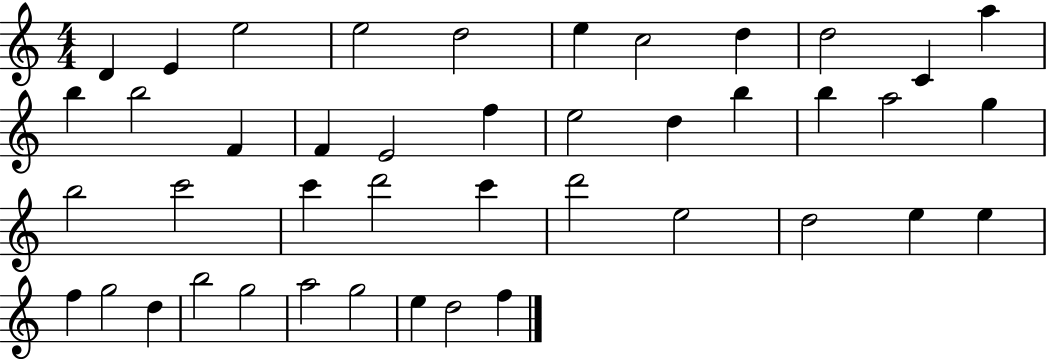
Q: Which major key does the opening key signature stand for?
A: C major